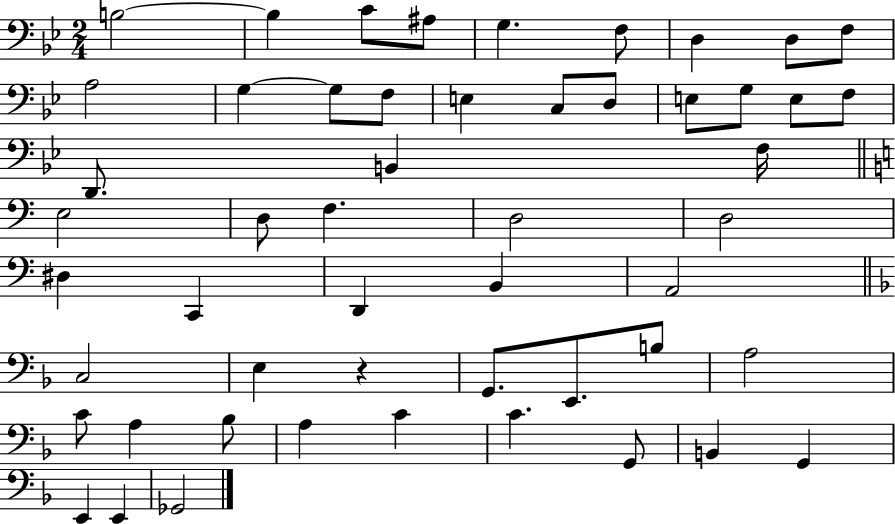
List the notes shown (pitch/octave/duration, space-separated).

B3/h B3/q C4/e A#3/e G3/q. F3/e D3/q D3/e F3/e A3/h G3/q G3/e F3/e E3/q C3/e D3/e E3/e G3/e E3/e F3/e D2/e. B2/q F3/s E3/h D3/e F3/q. D3/h D3/h D#3/q C2/q D2/q B2/q A2/h C3/h E3/q R/q G2/e. E2/e. B3/e A3/h C4/e A3/q Bb3/e A3/q C4/q C4/q. G2/e B2/q G2/q E2/q E2/q Gb2/h